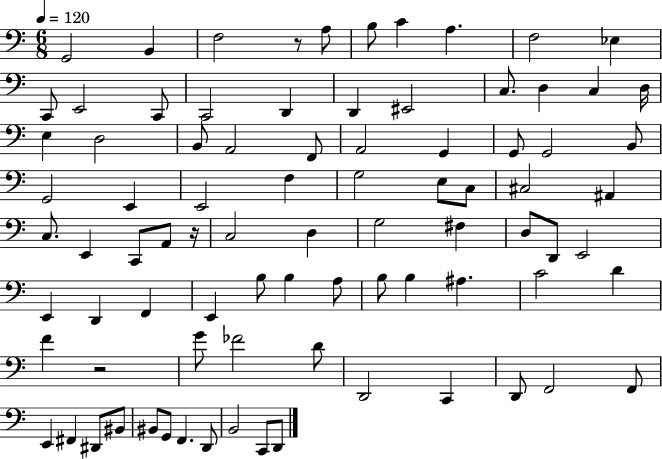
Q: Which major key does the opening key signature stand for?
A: C major